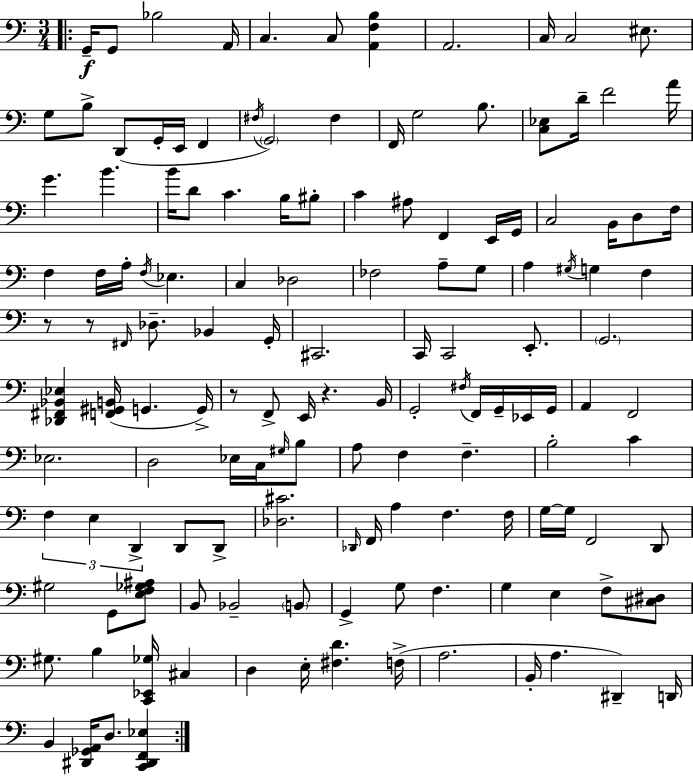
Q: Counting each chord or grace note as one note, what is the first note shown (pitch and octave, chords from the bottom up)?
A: G2